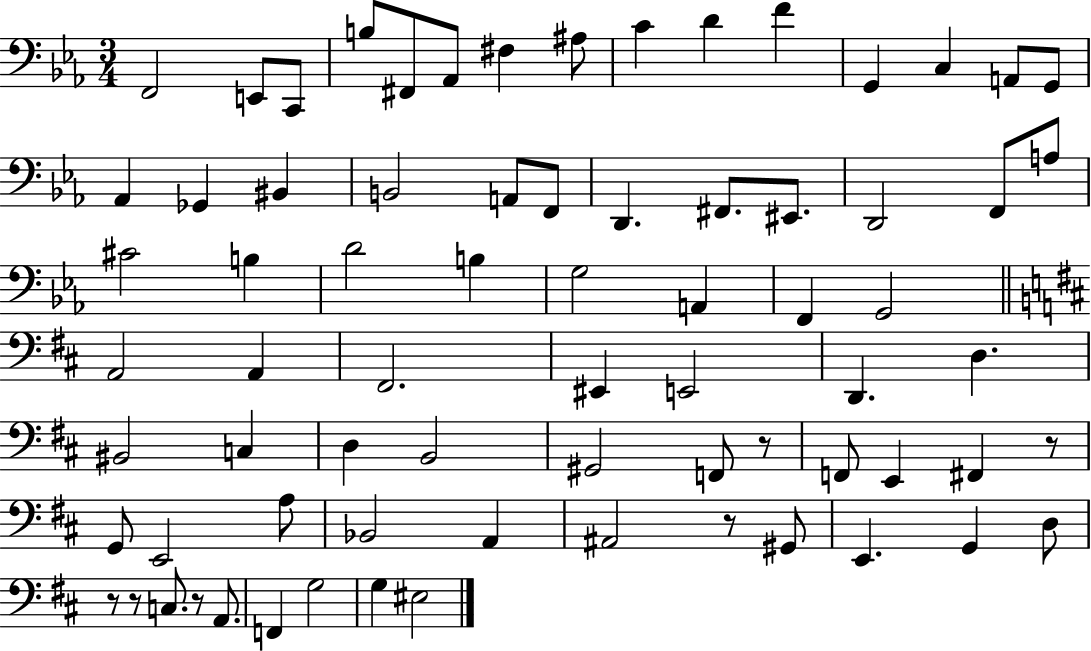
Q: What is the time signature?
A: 3/4